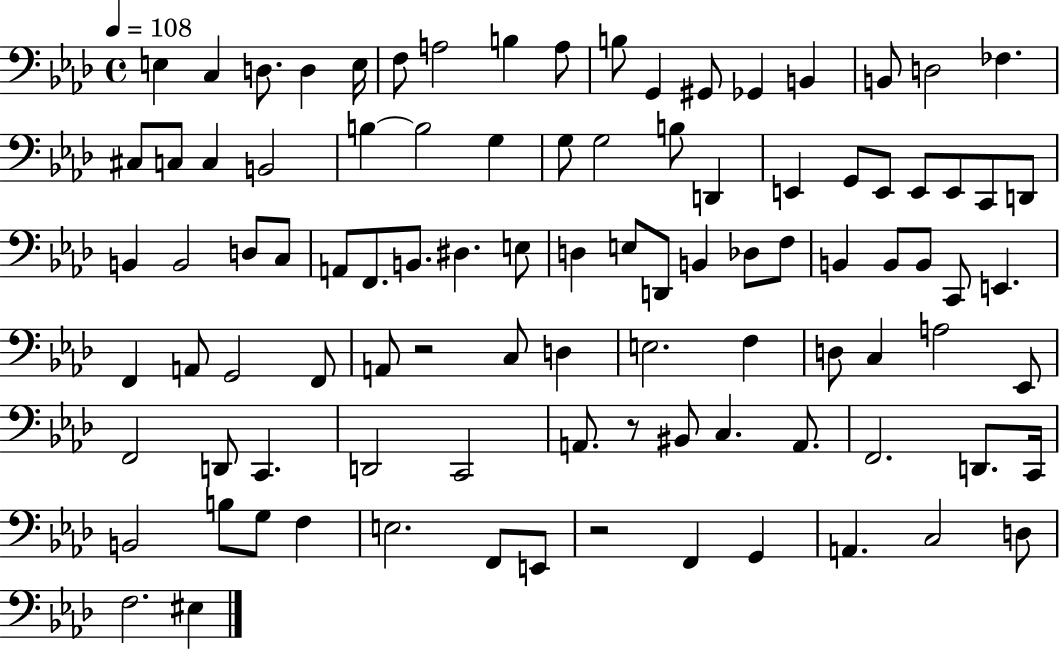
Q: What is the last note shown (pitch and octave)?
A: E#3